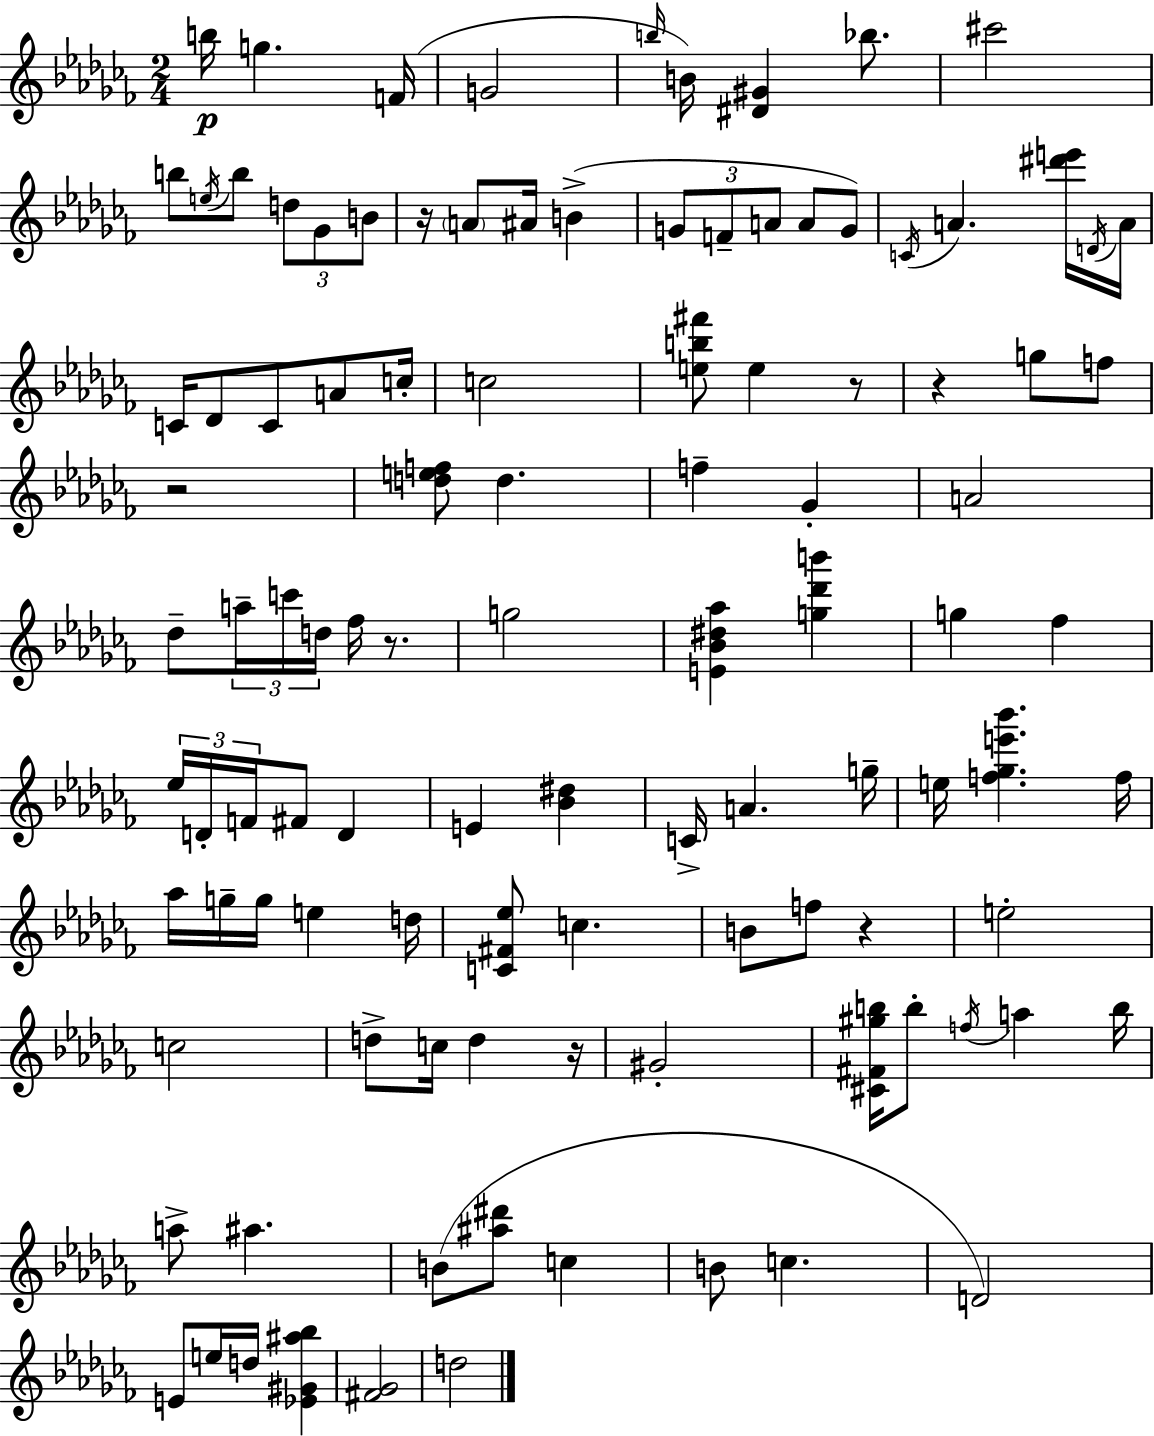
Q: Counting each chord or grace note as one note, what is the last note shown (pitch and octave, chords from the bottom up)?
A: D5